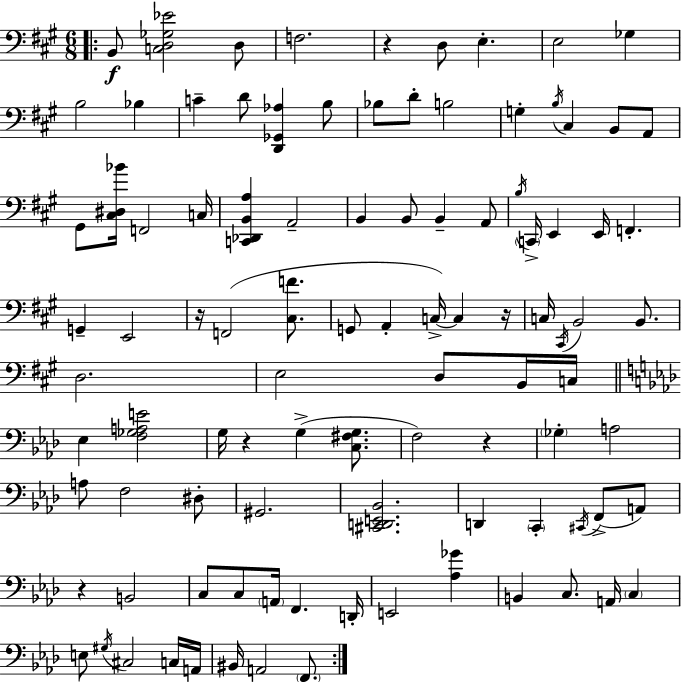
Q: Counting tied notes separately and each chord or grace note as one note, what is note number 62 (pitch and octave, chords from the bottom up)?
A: A3